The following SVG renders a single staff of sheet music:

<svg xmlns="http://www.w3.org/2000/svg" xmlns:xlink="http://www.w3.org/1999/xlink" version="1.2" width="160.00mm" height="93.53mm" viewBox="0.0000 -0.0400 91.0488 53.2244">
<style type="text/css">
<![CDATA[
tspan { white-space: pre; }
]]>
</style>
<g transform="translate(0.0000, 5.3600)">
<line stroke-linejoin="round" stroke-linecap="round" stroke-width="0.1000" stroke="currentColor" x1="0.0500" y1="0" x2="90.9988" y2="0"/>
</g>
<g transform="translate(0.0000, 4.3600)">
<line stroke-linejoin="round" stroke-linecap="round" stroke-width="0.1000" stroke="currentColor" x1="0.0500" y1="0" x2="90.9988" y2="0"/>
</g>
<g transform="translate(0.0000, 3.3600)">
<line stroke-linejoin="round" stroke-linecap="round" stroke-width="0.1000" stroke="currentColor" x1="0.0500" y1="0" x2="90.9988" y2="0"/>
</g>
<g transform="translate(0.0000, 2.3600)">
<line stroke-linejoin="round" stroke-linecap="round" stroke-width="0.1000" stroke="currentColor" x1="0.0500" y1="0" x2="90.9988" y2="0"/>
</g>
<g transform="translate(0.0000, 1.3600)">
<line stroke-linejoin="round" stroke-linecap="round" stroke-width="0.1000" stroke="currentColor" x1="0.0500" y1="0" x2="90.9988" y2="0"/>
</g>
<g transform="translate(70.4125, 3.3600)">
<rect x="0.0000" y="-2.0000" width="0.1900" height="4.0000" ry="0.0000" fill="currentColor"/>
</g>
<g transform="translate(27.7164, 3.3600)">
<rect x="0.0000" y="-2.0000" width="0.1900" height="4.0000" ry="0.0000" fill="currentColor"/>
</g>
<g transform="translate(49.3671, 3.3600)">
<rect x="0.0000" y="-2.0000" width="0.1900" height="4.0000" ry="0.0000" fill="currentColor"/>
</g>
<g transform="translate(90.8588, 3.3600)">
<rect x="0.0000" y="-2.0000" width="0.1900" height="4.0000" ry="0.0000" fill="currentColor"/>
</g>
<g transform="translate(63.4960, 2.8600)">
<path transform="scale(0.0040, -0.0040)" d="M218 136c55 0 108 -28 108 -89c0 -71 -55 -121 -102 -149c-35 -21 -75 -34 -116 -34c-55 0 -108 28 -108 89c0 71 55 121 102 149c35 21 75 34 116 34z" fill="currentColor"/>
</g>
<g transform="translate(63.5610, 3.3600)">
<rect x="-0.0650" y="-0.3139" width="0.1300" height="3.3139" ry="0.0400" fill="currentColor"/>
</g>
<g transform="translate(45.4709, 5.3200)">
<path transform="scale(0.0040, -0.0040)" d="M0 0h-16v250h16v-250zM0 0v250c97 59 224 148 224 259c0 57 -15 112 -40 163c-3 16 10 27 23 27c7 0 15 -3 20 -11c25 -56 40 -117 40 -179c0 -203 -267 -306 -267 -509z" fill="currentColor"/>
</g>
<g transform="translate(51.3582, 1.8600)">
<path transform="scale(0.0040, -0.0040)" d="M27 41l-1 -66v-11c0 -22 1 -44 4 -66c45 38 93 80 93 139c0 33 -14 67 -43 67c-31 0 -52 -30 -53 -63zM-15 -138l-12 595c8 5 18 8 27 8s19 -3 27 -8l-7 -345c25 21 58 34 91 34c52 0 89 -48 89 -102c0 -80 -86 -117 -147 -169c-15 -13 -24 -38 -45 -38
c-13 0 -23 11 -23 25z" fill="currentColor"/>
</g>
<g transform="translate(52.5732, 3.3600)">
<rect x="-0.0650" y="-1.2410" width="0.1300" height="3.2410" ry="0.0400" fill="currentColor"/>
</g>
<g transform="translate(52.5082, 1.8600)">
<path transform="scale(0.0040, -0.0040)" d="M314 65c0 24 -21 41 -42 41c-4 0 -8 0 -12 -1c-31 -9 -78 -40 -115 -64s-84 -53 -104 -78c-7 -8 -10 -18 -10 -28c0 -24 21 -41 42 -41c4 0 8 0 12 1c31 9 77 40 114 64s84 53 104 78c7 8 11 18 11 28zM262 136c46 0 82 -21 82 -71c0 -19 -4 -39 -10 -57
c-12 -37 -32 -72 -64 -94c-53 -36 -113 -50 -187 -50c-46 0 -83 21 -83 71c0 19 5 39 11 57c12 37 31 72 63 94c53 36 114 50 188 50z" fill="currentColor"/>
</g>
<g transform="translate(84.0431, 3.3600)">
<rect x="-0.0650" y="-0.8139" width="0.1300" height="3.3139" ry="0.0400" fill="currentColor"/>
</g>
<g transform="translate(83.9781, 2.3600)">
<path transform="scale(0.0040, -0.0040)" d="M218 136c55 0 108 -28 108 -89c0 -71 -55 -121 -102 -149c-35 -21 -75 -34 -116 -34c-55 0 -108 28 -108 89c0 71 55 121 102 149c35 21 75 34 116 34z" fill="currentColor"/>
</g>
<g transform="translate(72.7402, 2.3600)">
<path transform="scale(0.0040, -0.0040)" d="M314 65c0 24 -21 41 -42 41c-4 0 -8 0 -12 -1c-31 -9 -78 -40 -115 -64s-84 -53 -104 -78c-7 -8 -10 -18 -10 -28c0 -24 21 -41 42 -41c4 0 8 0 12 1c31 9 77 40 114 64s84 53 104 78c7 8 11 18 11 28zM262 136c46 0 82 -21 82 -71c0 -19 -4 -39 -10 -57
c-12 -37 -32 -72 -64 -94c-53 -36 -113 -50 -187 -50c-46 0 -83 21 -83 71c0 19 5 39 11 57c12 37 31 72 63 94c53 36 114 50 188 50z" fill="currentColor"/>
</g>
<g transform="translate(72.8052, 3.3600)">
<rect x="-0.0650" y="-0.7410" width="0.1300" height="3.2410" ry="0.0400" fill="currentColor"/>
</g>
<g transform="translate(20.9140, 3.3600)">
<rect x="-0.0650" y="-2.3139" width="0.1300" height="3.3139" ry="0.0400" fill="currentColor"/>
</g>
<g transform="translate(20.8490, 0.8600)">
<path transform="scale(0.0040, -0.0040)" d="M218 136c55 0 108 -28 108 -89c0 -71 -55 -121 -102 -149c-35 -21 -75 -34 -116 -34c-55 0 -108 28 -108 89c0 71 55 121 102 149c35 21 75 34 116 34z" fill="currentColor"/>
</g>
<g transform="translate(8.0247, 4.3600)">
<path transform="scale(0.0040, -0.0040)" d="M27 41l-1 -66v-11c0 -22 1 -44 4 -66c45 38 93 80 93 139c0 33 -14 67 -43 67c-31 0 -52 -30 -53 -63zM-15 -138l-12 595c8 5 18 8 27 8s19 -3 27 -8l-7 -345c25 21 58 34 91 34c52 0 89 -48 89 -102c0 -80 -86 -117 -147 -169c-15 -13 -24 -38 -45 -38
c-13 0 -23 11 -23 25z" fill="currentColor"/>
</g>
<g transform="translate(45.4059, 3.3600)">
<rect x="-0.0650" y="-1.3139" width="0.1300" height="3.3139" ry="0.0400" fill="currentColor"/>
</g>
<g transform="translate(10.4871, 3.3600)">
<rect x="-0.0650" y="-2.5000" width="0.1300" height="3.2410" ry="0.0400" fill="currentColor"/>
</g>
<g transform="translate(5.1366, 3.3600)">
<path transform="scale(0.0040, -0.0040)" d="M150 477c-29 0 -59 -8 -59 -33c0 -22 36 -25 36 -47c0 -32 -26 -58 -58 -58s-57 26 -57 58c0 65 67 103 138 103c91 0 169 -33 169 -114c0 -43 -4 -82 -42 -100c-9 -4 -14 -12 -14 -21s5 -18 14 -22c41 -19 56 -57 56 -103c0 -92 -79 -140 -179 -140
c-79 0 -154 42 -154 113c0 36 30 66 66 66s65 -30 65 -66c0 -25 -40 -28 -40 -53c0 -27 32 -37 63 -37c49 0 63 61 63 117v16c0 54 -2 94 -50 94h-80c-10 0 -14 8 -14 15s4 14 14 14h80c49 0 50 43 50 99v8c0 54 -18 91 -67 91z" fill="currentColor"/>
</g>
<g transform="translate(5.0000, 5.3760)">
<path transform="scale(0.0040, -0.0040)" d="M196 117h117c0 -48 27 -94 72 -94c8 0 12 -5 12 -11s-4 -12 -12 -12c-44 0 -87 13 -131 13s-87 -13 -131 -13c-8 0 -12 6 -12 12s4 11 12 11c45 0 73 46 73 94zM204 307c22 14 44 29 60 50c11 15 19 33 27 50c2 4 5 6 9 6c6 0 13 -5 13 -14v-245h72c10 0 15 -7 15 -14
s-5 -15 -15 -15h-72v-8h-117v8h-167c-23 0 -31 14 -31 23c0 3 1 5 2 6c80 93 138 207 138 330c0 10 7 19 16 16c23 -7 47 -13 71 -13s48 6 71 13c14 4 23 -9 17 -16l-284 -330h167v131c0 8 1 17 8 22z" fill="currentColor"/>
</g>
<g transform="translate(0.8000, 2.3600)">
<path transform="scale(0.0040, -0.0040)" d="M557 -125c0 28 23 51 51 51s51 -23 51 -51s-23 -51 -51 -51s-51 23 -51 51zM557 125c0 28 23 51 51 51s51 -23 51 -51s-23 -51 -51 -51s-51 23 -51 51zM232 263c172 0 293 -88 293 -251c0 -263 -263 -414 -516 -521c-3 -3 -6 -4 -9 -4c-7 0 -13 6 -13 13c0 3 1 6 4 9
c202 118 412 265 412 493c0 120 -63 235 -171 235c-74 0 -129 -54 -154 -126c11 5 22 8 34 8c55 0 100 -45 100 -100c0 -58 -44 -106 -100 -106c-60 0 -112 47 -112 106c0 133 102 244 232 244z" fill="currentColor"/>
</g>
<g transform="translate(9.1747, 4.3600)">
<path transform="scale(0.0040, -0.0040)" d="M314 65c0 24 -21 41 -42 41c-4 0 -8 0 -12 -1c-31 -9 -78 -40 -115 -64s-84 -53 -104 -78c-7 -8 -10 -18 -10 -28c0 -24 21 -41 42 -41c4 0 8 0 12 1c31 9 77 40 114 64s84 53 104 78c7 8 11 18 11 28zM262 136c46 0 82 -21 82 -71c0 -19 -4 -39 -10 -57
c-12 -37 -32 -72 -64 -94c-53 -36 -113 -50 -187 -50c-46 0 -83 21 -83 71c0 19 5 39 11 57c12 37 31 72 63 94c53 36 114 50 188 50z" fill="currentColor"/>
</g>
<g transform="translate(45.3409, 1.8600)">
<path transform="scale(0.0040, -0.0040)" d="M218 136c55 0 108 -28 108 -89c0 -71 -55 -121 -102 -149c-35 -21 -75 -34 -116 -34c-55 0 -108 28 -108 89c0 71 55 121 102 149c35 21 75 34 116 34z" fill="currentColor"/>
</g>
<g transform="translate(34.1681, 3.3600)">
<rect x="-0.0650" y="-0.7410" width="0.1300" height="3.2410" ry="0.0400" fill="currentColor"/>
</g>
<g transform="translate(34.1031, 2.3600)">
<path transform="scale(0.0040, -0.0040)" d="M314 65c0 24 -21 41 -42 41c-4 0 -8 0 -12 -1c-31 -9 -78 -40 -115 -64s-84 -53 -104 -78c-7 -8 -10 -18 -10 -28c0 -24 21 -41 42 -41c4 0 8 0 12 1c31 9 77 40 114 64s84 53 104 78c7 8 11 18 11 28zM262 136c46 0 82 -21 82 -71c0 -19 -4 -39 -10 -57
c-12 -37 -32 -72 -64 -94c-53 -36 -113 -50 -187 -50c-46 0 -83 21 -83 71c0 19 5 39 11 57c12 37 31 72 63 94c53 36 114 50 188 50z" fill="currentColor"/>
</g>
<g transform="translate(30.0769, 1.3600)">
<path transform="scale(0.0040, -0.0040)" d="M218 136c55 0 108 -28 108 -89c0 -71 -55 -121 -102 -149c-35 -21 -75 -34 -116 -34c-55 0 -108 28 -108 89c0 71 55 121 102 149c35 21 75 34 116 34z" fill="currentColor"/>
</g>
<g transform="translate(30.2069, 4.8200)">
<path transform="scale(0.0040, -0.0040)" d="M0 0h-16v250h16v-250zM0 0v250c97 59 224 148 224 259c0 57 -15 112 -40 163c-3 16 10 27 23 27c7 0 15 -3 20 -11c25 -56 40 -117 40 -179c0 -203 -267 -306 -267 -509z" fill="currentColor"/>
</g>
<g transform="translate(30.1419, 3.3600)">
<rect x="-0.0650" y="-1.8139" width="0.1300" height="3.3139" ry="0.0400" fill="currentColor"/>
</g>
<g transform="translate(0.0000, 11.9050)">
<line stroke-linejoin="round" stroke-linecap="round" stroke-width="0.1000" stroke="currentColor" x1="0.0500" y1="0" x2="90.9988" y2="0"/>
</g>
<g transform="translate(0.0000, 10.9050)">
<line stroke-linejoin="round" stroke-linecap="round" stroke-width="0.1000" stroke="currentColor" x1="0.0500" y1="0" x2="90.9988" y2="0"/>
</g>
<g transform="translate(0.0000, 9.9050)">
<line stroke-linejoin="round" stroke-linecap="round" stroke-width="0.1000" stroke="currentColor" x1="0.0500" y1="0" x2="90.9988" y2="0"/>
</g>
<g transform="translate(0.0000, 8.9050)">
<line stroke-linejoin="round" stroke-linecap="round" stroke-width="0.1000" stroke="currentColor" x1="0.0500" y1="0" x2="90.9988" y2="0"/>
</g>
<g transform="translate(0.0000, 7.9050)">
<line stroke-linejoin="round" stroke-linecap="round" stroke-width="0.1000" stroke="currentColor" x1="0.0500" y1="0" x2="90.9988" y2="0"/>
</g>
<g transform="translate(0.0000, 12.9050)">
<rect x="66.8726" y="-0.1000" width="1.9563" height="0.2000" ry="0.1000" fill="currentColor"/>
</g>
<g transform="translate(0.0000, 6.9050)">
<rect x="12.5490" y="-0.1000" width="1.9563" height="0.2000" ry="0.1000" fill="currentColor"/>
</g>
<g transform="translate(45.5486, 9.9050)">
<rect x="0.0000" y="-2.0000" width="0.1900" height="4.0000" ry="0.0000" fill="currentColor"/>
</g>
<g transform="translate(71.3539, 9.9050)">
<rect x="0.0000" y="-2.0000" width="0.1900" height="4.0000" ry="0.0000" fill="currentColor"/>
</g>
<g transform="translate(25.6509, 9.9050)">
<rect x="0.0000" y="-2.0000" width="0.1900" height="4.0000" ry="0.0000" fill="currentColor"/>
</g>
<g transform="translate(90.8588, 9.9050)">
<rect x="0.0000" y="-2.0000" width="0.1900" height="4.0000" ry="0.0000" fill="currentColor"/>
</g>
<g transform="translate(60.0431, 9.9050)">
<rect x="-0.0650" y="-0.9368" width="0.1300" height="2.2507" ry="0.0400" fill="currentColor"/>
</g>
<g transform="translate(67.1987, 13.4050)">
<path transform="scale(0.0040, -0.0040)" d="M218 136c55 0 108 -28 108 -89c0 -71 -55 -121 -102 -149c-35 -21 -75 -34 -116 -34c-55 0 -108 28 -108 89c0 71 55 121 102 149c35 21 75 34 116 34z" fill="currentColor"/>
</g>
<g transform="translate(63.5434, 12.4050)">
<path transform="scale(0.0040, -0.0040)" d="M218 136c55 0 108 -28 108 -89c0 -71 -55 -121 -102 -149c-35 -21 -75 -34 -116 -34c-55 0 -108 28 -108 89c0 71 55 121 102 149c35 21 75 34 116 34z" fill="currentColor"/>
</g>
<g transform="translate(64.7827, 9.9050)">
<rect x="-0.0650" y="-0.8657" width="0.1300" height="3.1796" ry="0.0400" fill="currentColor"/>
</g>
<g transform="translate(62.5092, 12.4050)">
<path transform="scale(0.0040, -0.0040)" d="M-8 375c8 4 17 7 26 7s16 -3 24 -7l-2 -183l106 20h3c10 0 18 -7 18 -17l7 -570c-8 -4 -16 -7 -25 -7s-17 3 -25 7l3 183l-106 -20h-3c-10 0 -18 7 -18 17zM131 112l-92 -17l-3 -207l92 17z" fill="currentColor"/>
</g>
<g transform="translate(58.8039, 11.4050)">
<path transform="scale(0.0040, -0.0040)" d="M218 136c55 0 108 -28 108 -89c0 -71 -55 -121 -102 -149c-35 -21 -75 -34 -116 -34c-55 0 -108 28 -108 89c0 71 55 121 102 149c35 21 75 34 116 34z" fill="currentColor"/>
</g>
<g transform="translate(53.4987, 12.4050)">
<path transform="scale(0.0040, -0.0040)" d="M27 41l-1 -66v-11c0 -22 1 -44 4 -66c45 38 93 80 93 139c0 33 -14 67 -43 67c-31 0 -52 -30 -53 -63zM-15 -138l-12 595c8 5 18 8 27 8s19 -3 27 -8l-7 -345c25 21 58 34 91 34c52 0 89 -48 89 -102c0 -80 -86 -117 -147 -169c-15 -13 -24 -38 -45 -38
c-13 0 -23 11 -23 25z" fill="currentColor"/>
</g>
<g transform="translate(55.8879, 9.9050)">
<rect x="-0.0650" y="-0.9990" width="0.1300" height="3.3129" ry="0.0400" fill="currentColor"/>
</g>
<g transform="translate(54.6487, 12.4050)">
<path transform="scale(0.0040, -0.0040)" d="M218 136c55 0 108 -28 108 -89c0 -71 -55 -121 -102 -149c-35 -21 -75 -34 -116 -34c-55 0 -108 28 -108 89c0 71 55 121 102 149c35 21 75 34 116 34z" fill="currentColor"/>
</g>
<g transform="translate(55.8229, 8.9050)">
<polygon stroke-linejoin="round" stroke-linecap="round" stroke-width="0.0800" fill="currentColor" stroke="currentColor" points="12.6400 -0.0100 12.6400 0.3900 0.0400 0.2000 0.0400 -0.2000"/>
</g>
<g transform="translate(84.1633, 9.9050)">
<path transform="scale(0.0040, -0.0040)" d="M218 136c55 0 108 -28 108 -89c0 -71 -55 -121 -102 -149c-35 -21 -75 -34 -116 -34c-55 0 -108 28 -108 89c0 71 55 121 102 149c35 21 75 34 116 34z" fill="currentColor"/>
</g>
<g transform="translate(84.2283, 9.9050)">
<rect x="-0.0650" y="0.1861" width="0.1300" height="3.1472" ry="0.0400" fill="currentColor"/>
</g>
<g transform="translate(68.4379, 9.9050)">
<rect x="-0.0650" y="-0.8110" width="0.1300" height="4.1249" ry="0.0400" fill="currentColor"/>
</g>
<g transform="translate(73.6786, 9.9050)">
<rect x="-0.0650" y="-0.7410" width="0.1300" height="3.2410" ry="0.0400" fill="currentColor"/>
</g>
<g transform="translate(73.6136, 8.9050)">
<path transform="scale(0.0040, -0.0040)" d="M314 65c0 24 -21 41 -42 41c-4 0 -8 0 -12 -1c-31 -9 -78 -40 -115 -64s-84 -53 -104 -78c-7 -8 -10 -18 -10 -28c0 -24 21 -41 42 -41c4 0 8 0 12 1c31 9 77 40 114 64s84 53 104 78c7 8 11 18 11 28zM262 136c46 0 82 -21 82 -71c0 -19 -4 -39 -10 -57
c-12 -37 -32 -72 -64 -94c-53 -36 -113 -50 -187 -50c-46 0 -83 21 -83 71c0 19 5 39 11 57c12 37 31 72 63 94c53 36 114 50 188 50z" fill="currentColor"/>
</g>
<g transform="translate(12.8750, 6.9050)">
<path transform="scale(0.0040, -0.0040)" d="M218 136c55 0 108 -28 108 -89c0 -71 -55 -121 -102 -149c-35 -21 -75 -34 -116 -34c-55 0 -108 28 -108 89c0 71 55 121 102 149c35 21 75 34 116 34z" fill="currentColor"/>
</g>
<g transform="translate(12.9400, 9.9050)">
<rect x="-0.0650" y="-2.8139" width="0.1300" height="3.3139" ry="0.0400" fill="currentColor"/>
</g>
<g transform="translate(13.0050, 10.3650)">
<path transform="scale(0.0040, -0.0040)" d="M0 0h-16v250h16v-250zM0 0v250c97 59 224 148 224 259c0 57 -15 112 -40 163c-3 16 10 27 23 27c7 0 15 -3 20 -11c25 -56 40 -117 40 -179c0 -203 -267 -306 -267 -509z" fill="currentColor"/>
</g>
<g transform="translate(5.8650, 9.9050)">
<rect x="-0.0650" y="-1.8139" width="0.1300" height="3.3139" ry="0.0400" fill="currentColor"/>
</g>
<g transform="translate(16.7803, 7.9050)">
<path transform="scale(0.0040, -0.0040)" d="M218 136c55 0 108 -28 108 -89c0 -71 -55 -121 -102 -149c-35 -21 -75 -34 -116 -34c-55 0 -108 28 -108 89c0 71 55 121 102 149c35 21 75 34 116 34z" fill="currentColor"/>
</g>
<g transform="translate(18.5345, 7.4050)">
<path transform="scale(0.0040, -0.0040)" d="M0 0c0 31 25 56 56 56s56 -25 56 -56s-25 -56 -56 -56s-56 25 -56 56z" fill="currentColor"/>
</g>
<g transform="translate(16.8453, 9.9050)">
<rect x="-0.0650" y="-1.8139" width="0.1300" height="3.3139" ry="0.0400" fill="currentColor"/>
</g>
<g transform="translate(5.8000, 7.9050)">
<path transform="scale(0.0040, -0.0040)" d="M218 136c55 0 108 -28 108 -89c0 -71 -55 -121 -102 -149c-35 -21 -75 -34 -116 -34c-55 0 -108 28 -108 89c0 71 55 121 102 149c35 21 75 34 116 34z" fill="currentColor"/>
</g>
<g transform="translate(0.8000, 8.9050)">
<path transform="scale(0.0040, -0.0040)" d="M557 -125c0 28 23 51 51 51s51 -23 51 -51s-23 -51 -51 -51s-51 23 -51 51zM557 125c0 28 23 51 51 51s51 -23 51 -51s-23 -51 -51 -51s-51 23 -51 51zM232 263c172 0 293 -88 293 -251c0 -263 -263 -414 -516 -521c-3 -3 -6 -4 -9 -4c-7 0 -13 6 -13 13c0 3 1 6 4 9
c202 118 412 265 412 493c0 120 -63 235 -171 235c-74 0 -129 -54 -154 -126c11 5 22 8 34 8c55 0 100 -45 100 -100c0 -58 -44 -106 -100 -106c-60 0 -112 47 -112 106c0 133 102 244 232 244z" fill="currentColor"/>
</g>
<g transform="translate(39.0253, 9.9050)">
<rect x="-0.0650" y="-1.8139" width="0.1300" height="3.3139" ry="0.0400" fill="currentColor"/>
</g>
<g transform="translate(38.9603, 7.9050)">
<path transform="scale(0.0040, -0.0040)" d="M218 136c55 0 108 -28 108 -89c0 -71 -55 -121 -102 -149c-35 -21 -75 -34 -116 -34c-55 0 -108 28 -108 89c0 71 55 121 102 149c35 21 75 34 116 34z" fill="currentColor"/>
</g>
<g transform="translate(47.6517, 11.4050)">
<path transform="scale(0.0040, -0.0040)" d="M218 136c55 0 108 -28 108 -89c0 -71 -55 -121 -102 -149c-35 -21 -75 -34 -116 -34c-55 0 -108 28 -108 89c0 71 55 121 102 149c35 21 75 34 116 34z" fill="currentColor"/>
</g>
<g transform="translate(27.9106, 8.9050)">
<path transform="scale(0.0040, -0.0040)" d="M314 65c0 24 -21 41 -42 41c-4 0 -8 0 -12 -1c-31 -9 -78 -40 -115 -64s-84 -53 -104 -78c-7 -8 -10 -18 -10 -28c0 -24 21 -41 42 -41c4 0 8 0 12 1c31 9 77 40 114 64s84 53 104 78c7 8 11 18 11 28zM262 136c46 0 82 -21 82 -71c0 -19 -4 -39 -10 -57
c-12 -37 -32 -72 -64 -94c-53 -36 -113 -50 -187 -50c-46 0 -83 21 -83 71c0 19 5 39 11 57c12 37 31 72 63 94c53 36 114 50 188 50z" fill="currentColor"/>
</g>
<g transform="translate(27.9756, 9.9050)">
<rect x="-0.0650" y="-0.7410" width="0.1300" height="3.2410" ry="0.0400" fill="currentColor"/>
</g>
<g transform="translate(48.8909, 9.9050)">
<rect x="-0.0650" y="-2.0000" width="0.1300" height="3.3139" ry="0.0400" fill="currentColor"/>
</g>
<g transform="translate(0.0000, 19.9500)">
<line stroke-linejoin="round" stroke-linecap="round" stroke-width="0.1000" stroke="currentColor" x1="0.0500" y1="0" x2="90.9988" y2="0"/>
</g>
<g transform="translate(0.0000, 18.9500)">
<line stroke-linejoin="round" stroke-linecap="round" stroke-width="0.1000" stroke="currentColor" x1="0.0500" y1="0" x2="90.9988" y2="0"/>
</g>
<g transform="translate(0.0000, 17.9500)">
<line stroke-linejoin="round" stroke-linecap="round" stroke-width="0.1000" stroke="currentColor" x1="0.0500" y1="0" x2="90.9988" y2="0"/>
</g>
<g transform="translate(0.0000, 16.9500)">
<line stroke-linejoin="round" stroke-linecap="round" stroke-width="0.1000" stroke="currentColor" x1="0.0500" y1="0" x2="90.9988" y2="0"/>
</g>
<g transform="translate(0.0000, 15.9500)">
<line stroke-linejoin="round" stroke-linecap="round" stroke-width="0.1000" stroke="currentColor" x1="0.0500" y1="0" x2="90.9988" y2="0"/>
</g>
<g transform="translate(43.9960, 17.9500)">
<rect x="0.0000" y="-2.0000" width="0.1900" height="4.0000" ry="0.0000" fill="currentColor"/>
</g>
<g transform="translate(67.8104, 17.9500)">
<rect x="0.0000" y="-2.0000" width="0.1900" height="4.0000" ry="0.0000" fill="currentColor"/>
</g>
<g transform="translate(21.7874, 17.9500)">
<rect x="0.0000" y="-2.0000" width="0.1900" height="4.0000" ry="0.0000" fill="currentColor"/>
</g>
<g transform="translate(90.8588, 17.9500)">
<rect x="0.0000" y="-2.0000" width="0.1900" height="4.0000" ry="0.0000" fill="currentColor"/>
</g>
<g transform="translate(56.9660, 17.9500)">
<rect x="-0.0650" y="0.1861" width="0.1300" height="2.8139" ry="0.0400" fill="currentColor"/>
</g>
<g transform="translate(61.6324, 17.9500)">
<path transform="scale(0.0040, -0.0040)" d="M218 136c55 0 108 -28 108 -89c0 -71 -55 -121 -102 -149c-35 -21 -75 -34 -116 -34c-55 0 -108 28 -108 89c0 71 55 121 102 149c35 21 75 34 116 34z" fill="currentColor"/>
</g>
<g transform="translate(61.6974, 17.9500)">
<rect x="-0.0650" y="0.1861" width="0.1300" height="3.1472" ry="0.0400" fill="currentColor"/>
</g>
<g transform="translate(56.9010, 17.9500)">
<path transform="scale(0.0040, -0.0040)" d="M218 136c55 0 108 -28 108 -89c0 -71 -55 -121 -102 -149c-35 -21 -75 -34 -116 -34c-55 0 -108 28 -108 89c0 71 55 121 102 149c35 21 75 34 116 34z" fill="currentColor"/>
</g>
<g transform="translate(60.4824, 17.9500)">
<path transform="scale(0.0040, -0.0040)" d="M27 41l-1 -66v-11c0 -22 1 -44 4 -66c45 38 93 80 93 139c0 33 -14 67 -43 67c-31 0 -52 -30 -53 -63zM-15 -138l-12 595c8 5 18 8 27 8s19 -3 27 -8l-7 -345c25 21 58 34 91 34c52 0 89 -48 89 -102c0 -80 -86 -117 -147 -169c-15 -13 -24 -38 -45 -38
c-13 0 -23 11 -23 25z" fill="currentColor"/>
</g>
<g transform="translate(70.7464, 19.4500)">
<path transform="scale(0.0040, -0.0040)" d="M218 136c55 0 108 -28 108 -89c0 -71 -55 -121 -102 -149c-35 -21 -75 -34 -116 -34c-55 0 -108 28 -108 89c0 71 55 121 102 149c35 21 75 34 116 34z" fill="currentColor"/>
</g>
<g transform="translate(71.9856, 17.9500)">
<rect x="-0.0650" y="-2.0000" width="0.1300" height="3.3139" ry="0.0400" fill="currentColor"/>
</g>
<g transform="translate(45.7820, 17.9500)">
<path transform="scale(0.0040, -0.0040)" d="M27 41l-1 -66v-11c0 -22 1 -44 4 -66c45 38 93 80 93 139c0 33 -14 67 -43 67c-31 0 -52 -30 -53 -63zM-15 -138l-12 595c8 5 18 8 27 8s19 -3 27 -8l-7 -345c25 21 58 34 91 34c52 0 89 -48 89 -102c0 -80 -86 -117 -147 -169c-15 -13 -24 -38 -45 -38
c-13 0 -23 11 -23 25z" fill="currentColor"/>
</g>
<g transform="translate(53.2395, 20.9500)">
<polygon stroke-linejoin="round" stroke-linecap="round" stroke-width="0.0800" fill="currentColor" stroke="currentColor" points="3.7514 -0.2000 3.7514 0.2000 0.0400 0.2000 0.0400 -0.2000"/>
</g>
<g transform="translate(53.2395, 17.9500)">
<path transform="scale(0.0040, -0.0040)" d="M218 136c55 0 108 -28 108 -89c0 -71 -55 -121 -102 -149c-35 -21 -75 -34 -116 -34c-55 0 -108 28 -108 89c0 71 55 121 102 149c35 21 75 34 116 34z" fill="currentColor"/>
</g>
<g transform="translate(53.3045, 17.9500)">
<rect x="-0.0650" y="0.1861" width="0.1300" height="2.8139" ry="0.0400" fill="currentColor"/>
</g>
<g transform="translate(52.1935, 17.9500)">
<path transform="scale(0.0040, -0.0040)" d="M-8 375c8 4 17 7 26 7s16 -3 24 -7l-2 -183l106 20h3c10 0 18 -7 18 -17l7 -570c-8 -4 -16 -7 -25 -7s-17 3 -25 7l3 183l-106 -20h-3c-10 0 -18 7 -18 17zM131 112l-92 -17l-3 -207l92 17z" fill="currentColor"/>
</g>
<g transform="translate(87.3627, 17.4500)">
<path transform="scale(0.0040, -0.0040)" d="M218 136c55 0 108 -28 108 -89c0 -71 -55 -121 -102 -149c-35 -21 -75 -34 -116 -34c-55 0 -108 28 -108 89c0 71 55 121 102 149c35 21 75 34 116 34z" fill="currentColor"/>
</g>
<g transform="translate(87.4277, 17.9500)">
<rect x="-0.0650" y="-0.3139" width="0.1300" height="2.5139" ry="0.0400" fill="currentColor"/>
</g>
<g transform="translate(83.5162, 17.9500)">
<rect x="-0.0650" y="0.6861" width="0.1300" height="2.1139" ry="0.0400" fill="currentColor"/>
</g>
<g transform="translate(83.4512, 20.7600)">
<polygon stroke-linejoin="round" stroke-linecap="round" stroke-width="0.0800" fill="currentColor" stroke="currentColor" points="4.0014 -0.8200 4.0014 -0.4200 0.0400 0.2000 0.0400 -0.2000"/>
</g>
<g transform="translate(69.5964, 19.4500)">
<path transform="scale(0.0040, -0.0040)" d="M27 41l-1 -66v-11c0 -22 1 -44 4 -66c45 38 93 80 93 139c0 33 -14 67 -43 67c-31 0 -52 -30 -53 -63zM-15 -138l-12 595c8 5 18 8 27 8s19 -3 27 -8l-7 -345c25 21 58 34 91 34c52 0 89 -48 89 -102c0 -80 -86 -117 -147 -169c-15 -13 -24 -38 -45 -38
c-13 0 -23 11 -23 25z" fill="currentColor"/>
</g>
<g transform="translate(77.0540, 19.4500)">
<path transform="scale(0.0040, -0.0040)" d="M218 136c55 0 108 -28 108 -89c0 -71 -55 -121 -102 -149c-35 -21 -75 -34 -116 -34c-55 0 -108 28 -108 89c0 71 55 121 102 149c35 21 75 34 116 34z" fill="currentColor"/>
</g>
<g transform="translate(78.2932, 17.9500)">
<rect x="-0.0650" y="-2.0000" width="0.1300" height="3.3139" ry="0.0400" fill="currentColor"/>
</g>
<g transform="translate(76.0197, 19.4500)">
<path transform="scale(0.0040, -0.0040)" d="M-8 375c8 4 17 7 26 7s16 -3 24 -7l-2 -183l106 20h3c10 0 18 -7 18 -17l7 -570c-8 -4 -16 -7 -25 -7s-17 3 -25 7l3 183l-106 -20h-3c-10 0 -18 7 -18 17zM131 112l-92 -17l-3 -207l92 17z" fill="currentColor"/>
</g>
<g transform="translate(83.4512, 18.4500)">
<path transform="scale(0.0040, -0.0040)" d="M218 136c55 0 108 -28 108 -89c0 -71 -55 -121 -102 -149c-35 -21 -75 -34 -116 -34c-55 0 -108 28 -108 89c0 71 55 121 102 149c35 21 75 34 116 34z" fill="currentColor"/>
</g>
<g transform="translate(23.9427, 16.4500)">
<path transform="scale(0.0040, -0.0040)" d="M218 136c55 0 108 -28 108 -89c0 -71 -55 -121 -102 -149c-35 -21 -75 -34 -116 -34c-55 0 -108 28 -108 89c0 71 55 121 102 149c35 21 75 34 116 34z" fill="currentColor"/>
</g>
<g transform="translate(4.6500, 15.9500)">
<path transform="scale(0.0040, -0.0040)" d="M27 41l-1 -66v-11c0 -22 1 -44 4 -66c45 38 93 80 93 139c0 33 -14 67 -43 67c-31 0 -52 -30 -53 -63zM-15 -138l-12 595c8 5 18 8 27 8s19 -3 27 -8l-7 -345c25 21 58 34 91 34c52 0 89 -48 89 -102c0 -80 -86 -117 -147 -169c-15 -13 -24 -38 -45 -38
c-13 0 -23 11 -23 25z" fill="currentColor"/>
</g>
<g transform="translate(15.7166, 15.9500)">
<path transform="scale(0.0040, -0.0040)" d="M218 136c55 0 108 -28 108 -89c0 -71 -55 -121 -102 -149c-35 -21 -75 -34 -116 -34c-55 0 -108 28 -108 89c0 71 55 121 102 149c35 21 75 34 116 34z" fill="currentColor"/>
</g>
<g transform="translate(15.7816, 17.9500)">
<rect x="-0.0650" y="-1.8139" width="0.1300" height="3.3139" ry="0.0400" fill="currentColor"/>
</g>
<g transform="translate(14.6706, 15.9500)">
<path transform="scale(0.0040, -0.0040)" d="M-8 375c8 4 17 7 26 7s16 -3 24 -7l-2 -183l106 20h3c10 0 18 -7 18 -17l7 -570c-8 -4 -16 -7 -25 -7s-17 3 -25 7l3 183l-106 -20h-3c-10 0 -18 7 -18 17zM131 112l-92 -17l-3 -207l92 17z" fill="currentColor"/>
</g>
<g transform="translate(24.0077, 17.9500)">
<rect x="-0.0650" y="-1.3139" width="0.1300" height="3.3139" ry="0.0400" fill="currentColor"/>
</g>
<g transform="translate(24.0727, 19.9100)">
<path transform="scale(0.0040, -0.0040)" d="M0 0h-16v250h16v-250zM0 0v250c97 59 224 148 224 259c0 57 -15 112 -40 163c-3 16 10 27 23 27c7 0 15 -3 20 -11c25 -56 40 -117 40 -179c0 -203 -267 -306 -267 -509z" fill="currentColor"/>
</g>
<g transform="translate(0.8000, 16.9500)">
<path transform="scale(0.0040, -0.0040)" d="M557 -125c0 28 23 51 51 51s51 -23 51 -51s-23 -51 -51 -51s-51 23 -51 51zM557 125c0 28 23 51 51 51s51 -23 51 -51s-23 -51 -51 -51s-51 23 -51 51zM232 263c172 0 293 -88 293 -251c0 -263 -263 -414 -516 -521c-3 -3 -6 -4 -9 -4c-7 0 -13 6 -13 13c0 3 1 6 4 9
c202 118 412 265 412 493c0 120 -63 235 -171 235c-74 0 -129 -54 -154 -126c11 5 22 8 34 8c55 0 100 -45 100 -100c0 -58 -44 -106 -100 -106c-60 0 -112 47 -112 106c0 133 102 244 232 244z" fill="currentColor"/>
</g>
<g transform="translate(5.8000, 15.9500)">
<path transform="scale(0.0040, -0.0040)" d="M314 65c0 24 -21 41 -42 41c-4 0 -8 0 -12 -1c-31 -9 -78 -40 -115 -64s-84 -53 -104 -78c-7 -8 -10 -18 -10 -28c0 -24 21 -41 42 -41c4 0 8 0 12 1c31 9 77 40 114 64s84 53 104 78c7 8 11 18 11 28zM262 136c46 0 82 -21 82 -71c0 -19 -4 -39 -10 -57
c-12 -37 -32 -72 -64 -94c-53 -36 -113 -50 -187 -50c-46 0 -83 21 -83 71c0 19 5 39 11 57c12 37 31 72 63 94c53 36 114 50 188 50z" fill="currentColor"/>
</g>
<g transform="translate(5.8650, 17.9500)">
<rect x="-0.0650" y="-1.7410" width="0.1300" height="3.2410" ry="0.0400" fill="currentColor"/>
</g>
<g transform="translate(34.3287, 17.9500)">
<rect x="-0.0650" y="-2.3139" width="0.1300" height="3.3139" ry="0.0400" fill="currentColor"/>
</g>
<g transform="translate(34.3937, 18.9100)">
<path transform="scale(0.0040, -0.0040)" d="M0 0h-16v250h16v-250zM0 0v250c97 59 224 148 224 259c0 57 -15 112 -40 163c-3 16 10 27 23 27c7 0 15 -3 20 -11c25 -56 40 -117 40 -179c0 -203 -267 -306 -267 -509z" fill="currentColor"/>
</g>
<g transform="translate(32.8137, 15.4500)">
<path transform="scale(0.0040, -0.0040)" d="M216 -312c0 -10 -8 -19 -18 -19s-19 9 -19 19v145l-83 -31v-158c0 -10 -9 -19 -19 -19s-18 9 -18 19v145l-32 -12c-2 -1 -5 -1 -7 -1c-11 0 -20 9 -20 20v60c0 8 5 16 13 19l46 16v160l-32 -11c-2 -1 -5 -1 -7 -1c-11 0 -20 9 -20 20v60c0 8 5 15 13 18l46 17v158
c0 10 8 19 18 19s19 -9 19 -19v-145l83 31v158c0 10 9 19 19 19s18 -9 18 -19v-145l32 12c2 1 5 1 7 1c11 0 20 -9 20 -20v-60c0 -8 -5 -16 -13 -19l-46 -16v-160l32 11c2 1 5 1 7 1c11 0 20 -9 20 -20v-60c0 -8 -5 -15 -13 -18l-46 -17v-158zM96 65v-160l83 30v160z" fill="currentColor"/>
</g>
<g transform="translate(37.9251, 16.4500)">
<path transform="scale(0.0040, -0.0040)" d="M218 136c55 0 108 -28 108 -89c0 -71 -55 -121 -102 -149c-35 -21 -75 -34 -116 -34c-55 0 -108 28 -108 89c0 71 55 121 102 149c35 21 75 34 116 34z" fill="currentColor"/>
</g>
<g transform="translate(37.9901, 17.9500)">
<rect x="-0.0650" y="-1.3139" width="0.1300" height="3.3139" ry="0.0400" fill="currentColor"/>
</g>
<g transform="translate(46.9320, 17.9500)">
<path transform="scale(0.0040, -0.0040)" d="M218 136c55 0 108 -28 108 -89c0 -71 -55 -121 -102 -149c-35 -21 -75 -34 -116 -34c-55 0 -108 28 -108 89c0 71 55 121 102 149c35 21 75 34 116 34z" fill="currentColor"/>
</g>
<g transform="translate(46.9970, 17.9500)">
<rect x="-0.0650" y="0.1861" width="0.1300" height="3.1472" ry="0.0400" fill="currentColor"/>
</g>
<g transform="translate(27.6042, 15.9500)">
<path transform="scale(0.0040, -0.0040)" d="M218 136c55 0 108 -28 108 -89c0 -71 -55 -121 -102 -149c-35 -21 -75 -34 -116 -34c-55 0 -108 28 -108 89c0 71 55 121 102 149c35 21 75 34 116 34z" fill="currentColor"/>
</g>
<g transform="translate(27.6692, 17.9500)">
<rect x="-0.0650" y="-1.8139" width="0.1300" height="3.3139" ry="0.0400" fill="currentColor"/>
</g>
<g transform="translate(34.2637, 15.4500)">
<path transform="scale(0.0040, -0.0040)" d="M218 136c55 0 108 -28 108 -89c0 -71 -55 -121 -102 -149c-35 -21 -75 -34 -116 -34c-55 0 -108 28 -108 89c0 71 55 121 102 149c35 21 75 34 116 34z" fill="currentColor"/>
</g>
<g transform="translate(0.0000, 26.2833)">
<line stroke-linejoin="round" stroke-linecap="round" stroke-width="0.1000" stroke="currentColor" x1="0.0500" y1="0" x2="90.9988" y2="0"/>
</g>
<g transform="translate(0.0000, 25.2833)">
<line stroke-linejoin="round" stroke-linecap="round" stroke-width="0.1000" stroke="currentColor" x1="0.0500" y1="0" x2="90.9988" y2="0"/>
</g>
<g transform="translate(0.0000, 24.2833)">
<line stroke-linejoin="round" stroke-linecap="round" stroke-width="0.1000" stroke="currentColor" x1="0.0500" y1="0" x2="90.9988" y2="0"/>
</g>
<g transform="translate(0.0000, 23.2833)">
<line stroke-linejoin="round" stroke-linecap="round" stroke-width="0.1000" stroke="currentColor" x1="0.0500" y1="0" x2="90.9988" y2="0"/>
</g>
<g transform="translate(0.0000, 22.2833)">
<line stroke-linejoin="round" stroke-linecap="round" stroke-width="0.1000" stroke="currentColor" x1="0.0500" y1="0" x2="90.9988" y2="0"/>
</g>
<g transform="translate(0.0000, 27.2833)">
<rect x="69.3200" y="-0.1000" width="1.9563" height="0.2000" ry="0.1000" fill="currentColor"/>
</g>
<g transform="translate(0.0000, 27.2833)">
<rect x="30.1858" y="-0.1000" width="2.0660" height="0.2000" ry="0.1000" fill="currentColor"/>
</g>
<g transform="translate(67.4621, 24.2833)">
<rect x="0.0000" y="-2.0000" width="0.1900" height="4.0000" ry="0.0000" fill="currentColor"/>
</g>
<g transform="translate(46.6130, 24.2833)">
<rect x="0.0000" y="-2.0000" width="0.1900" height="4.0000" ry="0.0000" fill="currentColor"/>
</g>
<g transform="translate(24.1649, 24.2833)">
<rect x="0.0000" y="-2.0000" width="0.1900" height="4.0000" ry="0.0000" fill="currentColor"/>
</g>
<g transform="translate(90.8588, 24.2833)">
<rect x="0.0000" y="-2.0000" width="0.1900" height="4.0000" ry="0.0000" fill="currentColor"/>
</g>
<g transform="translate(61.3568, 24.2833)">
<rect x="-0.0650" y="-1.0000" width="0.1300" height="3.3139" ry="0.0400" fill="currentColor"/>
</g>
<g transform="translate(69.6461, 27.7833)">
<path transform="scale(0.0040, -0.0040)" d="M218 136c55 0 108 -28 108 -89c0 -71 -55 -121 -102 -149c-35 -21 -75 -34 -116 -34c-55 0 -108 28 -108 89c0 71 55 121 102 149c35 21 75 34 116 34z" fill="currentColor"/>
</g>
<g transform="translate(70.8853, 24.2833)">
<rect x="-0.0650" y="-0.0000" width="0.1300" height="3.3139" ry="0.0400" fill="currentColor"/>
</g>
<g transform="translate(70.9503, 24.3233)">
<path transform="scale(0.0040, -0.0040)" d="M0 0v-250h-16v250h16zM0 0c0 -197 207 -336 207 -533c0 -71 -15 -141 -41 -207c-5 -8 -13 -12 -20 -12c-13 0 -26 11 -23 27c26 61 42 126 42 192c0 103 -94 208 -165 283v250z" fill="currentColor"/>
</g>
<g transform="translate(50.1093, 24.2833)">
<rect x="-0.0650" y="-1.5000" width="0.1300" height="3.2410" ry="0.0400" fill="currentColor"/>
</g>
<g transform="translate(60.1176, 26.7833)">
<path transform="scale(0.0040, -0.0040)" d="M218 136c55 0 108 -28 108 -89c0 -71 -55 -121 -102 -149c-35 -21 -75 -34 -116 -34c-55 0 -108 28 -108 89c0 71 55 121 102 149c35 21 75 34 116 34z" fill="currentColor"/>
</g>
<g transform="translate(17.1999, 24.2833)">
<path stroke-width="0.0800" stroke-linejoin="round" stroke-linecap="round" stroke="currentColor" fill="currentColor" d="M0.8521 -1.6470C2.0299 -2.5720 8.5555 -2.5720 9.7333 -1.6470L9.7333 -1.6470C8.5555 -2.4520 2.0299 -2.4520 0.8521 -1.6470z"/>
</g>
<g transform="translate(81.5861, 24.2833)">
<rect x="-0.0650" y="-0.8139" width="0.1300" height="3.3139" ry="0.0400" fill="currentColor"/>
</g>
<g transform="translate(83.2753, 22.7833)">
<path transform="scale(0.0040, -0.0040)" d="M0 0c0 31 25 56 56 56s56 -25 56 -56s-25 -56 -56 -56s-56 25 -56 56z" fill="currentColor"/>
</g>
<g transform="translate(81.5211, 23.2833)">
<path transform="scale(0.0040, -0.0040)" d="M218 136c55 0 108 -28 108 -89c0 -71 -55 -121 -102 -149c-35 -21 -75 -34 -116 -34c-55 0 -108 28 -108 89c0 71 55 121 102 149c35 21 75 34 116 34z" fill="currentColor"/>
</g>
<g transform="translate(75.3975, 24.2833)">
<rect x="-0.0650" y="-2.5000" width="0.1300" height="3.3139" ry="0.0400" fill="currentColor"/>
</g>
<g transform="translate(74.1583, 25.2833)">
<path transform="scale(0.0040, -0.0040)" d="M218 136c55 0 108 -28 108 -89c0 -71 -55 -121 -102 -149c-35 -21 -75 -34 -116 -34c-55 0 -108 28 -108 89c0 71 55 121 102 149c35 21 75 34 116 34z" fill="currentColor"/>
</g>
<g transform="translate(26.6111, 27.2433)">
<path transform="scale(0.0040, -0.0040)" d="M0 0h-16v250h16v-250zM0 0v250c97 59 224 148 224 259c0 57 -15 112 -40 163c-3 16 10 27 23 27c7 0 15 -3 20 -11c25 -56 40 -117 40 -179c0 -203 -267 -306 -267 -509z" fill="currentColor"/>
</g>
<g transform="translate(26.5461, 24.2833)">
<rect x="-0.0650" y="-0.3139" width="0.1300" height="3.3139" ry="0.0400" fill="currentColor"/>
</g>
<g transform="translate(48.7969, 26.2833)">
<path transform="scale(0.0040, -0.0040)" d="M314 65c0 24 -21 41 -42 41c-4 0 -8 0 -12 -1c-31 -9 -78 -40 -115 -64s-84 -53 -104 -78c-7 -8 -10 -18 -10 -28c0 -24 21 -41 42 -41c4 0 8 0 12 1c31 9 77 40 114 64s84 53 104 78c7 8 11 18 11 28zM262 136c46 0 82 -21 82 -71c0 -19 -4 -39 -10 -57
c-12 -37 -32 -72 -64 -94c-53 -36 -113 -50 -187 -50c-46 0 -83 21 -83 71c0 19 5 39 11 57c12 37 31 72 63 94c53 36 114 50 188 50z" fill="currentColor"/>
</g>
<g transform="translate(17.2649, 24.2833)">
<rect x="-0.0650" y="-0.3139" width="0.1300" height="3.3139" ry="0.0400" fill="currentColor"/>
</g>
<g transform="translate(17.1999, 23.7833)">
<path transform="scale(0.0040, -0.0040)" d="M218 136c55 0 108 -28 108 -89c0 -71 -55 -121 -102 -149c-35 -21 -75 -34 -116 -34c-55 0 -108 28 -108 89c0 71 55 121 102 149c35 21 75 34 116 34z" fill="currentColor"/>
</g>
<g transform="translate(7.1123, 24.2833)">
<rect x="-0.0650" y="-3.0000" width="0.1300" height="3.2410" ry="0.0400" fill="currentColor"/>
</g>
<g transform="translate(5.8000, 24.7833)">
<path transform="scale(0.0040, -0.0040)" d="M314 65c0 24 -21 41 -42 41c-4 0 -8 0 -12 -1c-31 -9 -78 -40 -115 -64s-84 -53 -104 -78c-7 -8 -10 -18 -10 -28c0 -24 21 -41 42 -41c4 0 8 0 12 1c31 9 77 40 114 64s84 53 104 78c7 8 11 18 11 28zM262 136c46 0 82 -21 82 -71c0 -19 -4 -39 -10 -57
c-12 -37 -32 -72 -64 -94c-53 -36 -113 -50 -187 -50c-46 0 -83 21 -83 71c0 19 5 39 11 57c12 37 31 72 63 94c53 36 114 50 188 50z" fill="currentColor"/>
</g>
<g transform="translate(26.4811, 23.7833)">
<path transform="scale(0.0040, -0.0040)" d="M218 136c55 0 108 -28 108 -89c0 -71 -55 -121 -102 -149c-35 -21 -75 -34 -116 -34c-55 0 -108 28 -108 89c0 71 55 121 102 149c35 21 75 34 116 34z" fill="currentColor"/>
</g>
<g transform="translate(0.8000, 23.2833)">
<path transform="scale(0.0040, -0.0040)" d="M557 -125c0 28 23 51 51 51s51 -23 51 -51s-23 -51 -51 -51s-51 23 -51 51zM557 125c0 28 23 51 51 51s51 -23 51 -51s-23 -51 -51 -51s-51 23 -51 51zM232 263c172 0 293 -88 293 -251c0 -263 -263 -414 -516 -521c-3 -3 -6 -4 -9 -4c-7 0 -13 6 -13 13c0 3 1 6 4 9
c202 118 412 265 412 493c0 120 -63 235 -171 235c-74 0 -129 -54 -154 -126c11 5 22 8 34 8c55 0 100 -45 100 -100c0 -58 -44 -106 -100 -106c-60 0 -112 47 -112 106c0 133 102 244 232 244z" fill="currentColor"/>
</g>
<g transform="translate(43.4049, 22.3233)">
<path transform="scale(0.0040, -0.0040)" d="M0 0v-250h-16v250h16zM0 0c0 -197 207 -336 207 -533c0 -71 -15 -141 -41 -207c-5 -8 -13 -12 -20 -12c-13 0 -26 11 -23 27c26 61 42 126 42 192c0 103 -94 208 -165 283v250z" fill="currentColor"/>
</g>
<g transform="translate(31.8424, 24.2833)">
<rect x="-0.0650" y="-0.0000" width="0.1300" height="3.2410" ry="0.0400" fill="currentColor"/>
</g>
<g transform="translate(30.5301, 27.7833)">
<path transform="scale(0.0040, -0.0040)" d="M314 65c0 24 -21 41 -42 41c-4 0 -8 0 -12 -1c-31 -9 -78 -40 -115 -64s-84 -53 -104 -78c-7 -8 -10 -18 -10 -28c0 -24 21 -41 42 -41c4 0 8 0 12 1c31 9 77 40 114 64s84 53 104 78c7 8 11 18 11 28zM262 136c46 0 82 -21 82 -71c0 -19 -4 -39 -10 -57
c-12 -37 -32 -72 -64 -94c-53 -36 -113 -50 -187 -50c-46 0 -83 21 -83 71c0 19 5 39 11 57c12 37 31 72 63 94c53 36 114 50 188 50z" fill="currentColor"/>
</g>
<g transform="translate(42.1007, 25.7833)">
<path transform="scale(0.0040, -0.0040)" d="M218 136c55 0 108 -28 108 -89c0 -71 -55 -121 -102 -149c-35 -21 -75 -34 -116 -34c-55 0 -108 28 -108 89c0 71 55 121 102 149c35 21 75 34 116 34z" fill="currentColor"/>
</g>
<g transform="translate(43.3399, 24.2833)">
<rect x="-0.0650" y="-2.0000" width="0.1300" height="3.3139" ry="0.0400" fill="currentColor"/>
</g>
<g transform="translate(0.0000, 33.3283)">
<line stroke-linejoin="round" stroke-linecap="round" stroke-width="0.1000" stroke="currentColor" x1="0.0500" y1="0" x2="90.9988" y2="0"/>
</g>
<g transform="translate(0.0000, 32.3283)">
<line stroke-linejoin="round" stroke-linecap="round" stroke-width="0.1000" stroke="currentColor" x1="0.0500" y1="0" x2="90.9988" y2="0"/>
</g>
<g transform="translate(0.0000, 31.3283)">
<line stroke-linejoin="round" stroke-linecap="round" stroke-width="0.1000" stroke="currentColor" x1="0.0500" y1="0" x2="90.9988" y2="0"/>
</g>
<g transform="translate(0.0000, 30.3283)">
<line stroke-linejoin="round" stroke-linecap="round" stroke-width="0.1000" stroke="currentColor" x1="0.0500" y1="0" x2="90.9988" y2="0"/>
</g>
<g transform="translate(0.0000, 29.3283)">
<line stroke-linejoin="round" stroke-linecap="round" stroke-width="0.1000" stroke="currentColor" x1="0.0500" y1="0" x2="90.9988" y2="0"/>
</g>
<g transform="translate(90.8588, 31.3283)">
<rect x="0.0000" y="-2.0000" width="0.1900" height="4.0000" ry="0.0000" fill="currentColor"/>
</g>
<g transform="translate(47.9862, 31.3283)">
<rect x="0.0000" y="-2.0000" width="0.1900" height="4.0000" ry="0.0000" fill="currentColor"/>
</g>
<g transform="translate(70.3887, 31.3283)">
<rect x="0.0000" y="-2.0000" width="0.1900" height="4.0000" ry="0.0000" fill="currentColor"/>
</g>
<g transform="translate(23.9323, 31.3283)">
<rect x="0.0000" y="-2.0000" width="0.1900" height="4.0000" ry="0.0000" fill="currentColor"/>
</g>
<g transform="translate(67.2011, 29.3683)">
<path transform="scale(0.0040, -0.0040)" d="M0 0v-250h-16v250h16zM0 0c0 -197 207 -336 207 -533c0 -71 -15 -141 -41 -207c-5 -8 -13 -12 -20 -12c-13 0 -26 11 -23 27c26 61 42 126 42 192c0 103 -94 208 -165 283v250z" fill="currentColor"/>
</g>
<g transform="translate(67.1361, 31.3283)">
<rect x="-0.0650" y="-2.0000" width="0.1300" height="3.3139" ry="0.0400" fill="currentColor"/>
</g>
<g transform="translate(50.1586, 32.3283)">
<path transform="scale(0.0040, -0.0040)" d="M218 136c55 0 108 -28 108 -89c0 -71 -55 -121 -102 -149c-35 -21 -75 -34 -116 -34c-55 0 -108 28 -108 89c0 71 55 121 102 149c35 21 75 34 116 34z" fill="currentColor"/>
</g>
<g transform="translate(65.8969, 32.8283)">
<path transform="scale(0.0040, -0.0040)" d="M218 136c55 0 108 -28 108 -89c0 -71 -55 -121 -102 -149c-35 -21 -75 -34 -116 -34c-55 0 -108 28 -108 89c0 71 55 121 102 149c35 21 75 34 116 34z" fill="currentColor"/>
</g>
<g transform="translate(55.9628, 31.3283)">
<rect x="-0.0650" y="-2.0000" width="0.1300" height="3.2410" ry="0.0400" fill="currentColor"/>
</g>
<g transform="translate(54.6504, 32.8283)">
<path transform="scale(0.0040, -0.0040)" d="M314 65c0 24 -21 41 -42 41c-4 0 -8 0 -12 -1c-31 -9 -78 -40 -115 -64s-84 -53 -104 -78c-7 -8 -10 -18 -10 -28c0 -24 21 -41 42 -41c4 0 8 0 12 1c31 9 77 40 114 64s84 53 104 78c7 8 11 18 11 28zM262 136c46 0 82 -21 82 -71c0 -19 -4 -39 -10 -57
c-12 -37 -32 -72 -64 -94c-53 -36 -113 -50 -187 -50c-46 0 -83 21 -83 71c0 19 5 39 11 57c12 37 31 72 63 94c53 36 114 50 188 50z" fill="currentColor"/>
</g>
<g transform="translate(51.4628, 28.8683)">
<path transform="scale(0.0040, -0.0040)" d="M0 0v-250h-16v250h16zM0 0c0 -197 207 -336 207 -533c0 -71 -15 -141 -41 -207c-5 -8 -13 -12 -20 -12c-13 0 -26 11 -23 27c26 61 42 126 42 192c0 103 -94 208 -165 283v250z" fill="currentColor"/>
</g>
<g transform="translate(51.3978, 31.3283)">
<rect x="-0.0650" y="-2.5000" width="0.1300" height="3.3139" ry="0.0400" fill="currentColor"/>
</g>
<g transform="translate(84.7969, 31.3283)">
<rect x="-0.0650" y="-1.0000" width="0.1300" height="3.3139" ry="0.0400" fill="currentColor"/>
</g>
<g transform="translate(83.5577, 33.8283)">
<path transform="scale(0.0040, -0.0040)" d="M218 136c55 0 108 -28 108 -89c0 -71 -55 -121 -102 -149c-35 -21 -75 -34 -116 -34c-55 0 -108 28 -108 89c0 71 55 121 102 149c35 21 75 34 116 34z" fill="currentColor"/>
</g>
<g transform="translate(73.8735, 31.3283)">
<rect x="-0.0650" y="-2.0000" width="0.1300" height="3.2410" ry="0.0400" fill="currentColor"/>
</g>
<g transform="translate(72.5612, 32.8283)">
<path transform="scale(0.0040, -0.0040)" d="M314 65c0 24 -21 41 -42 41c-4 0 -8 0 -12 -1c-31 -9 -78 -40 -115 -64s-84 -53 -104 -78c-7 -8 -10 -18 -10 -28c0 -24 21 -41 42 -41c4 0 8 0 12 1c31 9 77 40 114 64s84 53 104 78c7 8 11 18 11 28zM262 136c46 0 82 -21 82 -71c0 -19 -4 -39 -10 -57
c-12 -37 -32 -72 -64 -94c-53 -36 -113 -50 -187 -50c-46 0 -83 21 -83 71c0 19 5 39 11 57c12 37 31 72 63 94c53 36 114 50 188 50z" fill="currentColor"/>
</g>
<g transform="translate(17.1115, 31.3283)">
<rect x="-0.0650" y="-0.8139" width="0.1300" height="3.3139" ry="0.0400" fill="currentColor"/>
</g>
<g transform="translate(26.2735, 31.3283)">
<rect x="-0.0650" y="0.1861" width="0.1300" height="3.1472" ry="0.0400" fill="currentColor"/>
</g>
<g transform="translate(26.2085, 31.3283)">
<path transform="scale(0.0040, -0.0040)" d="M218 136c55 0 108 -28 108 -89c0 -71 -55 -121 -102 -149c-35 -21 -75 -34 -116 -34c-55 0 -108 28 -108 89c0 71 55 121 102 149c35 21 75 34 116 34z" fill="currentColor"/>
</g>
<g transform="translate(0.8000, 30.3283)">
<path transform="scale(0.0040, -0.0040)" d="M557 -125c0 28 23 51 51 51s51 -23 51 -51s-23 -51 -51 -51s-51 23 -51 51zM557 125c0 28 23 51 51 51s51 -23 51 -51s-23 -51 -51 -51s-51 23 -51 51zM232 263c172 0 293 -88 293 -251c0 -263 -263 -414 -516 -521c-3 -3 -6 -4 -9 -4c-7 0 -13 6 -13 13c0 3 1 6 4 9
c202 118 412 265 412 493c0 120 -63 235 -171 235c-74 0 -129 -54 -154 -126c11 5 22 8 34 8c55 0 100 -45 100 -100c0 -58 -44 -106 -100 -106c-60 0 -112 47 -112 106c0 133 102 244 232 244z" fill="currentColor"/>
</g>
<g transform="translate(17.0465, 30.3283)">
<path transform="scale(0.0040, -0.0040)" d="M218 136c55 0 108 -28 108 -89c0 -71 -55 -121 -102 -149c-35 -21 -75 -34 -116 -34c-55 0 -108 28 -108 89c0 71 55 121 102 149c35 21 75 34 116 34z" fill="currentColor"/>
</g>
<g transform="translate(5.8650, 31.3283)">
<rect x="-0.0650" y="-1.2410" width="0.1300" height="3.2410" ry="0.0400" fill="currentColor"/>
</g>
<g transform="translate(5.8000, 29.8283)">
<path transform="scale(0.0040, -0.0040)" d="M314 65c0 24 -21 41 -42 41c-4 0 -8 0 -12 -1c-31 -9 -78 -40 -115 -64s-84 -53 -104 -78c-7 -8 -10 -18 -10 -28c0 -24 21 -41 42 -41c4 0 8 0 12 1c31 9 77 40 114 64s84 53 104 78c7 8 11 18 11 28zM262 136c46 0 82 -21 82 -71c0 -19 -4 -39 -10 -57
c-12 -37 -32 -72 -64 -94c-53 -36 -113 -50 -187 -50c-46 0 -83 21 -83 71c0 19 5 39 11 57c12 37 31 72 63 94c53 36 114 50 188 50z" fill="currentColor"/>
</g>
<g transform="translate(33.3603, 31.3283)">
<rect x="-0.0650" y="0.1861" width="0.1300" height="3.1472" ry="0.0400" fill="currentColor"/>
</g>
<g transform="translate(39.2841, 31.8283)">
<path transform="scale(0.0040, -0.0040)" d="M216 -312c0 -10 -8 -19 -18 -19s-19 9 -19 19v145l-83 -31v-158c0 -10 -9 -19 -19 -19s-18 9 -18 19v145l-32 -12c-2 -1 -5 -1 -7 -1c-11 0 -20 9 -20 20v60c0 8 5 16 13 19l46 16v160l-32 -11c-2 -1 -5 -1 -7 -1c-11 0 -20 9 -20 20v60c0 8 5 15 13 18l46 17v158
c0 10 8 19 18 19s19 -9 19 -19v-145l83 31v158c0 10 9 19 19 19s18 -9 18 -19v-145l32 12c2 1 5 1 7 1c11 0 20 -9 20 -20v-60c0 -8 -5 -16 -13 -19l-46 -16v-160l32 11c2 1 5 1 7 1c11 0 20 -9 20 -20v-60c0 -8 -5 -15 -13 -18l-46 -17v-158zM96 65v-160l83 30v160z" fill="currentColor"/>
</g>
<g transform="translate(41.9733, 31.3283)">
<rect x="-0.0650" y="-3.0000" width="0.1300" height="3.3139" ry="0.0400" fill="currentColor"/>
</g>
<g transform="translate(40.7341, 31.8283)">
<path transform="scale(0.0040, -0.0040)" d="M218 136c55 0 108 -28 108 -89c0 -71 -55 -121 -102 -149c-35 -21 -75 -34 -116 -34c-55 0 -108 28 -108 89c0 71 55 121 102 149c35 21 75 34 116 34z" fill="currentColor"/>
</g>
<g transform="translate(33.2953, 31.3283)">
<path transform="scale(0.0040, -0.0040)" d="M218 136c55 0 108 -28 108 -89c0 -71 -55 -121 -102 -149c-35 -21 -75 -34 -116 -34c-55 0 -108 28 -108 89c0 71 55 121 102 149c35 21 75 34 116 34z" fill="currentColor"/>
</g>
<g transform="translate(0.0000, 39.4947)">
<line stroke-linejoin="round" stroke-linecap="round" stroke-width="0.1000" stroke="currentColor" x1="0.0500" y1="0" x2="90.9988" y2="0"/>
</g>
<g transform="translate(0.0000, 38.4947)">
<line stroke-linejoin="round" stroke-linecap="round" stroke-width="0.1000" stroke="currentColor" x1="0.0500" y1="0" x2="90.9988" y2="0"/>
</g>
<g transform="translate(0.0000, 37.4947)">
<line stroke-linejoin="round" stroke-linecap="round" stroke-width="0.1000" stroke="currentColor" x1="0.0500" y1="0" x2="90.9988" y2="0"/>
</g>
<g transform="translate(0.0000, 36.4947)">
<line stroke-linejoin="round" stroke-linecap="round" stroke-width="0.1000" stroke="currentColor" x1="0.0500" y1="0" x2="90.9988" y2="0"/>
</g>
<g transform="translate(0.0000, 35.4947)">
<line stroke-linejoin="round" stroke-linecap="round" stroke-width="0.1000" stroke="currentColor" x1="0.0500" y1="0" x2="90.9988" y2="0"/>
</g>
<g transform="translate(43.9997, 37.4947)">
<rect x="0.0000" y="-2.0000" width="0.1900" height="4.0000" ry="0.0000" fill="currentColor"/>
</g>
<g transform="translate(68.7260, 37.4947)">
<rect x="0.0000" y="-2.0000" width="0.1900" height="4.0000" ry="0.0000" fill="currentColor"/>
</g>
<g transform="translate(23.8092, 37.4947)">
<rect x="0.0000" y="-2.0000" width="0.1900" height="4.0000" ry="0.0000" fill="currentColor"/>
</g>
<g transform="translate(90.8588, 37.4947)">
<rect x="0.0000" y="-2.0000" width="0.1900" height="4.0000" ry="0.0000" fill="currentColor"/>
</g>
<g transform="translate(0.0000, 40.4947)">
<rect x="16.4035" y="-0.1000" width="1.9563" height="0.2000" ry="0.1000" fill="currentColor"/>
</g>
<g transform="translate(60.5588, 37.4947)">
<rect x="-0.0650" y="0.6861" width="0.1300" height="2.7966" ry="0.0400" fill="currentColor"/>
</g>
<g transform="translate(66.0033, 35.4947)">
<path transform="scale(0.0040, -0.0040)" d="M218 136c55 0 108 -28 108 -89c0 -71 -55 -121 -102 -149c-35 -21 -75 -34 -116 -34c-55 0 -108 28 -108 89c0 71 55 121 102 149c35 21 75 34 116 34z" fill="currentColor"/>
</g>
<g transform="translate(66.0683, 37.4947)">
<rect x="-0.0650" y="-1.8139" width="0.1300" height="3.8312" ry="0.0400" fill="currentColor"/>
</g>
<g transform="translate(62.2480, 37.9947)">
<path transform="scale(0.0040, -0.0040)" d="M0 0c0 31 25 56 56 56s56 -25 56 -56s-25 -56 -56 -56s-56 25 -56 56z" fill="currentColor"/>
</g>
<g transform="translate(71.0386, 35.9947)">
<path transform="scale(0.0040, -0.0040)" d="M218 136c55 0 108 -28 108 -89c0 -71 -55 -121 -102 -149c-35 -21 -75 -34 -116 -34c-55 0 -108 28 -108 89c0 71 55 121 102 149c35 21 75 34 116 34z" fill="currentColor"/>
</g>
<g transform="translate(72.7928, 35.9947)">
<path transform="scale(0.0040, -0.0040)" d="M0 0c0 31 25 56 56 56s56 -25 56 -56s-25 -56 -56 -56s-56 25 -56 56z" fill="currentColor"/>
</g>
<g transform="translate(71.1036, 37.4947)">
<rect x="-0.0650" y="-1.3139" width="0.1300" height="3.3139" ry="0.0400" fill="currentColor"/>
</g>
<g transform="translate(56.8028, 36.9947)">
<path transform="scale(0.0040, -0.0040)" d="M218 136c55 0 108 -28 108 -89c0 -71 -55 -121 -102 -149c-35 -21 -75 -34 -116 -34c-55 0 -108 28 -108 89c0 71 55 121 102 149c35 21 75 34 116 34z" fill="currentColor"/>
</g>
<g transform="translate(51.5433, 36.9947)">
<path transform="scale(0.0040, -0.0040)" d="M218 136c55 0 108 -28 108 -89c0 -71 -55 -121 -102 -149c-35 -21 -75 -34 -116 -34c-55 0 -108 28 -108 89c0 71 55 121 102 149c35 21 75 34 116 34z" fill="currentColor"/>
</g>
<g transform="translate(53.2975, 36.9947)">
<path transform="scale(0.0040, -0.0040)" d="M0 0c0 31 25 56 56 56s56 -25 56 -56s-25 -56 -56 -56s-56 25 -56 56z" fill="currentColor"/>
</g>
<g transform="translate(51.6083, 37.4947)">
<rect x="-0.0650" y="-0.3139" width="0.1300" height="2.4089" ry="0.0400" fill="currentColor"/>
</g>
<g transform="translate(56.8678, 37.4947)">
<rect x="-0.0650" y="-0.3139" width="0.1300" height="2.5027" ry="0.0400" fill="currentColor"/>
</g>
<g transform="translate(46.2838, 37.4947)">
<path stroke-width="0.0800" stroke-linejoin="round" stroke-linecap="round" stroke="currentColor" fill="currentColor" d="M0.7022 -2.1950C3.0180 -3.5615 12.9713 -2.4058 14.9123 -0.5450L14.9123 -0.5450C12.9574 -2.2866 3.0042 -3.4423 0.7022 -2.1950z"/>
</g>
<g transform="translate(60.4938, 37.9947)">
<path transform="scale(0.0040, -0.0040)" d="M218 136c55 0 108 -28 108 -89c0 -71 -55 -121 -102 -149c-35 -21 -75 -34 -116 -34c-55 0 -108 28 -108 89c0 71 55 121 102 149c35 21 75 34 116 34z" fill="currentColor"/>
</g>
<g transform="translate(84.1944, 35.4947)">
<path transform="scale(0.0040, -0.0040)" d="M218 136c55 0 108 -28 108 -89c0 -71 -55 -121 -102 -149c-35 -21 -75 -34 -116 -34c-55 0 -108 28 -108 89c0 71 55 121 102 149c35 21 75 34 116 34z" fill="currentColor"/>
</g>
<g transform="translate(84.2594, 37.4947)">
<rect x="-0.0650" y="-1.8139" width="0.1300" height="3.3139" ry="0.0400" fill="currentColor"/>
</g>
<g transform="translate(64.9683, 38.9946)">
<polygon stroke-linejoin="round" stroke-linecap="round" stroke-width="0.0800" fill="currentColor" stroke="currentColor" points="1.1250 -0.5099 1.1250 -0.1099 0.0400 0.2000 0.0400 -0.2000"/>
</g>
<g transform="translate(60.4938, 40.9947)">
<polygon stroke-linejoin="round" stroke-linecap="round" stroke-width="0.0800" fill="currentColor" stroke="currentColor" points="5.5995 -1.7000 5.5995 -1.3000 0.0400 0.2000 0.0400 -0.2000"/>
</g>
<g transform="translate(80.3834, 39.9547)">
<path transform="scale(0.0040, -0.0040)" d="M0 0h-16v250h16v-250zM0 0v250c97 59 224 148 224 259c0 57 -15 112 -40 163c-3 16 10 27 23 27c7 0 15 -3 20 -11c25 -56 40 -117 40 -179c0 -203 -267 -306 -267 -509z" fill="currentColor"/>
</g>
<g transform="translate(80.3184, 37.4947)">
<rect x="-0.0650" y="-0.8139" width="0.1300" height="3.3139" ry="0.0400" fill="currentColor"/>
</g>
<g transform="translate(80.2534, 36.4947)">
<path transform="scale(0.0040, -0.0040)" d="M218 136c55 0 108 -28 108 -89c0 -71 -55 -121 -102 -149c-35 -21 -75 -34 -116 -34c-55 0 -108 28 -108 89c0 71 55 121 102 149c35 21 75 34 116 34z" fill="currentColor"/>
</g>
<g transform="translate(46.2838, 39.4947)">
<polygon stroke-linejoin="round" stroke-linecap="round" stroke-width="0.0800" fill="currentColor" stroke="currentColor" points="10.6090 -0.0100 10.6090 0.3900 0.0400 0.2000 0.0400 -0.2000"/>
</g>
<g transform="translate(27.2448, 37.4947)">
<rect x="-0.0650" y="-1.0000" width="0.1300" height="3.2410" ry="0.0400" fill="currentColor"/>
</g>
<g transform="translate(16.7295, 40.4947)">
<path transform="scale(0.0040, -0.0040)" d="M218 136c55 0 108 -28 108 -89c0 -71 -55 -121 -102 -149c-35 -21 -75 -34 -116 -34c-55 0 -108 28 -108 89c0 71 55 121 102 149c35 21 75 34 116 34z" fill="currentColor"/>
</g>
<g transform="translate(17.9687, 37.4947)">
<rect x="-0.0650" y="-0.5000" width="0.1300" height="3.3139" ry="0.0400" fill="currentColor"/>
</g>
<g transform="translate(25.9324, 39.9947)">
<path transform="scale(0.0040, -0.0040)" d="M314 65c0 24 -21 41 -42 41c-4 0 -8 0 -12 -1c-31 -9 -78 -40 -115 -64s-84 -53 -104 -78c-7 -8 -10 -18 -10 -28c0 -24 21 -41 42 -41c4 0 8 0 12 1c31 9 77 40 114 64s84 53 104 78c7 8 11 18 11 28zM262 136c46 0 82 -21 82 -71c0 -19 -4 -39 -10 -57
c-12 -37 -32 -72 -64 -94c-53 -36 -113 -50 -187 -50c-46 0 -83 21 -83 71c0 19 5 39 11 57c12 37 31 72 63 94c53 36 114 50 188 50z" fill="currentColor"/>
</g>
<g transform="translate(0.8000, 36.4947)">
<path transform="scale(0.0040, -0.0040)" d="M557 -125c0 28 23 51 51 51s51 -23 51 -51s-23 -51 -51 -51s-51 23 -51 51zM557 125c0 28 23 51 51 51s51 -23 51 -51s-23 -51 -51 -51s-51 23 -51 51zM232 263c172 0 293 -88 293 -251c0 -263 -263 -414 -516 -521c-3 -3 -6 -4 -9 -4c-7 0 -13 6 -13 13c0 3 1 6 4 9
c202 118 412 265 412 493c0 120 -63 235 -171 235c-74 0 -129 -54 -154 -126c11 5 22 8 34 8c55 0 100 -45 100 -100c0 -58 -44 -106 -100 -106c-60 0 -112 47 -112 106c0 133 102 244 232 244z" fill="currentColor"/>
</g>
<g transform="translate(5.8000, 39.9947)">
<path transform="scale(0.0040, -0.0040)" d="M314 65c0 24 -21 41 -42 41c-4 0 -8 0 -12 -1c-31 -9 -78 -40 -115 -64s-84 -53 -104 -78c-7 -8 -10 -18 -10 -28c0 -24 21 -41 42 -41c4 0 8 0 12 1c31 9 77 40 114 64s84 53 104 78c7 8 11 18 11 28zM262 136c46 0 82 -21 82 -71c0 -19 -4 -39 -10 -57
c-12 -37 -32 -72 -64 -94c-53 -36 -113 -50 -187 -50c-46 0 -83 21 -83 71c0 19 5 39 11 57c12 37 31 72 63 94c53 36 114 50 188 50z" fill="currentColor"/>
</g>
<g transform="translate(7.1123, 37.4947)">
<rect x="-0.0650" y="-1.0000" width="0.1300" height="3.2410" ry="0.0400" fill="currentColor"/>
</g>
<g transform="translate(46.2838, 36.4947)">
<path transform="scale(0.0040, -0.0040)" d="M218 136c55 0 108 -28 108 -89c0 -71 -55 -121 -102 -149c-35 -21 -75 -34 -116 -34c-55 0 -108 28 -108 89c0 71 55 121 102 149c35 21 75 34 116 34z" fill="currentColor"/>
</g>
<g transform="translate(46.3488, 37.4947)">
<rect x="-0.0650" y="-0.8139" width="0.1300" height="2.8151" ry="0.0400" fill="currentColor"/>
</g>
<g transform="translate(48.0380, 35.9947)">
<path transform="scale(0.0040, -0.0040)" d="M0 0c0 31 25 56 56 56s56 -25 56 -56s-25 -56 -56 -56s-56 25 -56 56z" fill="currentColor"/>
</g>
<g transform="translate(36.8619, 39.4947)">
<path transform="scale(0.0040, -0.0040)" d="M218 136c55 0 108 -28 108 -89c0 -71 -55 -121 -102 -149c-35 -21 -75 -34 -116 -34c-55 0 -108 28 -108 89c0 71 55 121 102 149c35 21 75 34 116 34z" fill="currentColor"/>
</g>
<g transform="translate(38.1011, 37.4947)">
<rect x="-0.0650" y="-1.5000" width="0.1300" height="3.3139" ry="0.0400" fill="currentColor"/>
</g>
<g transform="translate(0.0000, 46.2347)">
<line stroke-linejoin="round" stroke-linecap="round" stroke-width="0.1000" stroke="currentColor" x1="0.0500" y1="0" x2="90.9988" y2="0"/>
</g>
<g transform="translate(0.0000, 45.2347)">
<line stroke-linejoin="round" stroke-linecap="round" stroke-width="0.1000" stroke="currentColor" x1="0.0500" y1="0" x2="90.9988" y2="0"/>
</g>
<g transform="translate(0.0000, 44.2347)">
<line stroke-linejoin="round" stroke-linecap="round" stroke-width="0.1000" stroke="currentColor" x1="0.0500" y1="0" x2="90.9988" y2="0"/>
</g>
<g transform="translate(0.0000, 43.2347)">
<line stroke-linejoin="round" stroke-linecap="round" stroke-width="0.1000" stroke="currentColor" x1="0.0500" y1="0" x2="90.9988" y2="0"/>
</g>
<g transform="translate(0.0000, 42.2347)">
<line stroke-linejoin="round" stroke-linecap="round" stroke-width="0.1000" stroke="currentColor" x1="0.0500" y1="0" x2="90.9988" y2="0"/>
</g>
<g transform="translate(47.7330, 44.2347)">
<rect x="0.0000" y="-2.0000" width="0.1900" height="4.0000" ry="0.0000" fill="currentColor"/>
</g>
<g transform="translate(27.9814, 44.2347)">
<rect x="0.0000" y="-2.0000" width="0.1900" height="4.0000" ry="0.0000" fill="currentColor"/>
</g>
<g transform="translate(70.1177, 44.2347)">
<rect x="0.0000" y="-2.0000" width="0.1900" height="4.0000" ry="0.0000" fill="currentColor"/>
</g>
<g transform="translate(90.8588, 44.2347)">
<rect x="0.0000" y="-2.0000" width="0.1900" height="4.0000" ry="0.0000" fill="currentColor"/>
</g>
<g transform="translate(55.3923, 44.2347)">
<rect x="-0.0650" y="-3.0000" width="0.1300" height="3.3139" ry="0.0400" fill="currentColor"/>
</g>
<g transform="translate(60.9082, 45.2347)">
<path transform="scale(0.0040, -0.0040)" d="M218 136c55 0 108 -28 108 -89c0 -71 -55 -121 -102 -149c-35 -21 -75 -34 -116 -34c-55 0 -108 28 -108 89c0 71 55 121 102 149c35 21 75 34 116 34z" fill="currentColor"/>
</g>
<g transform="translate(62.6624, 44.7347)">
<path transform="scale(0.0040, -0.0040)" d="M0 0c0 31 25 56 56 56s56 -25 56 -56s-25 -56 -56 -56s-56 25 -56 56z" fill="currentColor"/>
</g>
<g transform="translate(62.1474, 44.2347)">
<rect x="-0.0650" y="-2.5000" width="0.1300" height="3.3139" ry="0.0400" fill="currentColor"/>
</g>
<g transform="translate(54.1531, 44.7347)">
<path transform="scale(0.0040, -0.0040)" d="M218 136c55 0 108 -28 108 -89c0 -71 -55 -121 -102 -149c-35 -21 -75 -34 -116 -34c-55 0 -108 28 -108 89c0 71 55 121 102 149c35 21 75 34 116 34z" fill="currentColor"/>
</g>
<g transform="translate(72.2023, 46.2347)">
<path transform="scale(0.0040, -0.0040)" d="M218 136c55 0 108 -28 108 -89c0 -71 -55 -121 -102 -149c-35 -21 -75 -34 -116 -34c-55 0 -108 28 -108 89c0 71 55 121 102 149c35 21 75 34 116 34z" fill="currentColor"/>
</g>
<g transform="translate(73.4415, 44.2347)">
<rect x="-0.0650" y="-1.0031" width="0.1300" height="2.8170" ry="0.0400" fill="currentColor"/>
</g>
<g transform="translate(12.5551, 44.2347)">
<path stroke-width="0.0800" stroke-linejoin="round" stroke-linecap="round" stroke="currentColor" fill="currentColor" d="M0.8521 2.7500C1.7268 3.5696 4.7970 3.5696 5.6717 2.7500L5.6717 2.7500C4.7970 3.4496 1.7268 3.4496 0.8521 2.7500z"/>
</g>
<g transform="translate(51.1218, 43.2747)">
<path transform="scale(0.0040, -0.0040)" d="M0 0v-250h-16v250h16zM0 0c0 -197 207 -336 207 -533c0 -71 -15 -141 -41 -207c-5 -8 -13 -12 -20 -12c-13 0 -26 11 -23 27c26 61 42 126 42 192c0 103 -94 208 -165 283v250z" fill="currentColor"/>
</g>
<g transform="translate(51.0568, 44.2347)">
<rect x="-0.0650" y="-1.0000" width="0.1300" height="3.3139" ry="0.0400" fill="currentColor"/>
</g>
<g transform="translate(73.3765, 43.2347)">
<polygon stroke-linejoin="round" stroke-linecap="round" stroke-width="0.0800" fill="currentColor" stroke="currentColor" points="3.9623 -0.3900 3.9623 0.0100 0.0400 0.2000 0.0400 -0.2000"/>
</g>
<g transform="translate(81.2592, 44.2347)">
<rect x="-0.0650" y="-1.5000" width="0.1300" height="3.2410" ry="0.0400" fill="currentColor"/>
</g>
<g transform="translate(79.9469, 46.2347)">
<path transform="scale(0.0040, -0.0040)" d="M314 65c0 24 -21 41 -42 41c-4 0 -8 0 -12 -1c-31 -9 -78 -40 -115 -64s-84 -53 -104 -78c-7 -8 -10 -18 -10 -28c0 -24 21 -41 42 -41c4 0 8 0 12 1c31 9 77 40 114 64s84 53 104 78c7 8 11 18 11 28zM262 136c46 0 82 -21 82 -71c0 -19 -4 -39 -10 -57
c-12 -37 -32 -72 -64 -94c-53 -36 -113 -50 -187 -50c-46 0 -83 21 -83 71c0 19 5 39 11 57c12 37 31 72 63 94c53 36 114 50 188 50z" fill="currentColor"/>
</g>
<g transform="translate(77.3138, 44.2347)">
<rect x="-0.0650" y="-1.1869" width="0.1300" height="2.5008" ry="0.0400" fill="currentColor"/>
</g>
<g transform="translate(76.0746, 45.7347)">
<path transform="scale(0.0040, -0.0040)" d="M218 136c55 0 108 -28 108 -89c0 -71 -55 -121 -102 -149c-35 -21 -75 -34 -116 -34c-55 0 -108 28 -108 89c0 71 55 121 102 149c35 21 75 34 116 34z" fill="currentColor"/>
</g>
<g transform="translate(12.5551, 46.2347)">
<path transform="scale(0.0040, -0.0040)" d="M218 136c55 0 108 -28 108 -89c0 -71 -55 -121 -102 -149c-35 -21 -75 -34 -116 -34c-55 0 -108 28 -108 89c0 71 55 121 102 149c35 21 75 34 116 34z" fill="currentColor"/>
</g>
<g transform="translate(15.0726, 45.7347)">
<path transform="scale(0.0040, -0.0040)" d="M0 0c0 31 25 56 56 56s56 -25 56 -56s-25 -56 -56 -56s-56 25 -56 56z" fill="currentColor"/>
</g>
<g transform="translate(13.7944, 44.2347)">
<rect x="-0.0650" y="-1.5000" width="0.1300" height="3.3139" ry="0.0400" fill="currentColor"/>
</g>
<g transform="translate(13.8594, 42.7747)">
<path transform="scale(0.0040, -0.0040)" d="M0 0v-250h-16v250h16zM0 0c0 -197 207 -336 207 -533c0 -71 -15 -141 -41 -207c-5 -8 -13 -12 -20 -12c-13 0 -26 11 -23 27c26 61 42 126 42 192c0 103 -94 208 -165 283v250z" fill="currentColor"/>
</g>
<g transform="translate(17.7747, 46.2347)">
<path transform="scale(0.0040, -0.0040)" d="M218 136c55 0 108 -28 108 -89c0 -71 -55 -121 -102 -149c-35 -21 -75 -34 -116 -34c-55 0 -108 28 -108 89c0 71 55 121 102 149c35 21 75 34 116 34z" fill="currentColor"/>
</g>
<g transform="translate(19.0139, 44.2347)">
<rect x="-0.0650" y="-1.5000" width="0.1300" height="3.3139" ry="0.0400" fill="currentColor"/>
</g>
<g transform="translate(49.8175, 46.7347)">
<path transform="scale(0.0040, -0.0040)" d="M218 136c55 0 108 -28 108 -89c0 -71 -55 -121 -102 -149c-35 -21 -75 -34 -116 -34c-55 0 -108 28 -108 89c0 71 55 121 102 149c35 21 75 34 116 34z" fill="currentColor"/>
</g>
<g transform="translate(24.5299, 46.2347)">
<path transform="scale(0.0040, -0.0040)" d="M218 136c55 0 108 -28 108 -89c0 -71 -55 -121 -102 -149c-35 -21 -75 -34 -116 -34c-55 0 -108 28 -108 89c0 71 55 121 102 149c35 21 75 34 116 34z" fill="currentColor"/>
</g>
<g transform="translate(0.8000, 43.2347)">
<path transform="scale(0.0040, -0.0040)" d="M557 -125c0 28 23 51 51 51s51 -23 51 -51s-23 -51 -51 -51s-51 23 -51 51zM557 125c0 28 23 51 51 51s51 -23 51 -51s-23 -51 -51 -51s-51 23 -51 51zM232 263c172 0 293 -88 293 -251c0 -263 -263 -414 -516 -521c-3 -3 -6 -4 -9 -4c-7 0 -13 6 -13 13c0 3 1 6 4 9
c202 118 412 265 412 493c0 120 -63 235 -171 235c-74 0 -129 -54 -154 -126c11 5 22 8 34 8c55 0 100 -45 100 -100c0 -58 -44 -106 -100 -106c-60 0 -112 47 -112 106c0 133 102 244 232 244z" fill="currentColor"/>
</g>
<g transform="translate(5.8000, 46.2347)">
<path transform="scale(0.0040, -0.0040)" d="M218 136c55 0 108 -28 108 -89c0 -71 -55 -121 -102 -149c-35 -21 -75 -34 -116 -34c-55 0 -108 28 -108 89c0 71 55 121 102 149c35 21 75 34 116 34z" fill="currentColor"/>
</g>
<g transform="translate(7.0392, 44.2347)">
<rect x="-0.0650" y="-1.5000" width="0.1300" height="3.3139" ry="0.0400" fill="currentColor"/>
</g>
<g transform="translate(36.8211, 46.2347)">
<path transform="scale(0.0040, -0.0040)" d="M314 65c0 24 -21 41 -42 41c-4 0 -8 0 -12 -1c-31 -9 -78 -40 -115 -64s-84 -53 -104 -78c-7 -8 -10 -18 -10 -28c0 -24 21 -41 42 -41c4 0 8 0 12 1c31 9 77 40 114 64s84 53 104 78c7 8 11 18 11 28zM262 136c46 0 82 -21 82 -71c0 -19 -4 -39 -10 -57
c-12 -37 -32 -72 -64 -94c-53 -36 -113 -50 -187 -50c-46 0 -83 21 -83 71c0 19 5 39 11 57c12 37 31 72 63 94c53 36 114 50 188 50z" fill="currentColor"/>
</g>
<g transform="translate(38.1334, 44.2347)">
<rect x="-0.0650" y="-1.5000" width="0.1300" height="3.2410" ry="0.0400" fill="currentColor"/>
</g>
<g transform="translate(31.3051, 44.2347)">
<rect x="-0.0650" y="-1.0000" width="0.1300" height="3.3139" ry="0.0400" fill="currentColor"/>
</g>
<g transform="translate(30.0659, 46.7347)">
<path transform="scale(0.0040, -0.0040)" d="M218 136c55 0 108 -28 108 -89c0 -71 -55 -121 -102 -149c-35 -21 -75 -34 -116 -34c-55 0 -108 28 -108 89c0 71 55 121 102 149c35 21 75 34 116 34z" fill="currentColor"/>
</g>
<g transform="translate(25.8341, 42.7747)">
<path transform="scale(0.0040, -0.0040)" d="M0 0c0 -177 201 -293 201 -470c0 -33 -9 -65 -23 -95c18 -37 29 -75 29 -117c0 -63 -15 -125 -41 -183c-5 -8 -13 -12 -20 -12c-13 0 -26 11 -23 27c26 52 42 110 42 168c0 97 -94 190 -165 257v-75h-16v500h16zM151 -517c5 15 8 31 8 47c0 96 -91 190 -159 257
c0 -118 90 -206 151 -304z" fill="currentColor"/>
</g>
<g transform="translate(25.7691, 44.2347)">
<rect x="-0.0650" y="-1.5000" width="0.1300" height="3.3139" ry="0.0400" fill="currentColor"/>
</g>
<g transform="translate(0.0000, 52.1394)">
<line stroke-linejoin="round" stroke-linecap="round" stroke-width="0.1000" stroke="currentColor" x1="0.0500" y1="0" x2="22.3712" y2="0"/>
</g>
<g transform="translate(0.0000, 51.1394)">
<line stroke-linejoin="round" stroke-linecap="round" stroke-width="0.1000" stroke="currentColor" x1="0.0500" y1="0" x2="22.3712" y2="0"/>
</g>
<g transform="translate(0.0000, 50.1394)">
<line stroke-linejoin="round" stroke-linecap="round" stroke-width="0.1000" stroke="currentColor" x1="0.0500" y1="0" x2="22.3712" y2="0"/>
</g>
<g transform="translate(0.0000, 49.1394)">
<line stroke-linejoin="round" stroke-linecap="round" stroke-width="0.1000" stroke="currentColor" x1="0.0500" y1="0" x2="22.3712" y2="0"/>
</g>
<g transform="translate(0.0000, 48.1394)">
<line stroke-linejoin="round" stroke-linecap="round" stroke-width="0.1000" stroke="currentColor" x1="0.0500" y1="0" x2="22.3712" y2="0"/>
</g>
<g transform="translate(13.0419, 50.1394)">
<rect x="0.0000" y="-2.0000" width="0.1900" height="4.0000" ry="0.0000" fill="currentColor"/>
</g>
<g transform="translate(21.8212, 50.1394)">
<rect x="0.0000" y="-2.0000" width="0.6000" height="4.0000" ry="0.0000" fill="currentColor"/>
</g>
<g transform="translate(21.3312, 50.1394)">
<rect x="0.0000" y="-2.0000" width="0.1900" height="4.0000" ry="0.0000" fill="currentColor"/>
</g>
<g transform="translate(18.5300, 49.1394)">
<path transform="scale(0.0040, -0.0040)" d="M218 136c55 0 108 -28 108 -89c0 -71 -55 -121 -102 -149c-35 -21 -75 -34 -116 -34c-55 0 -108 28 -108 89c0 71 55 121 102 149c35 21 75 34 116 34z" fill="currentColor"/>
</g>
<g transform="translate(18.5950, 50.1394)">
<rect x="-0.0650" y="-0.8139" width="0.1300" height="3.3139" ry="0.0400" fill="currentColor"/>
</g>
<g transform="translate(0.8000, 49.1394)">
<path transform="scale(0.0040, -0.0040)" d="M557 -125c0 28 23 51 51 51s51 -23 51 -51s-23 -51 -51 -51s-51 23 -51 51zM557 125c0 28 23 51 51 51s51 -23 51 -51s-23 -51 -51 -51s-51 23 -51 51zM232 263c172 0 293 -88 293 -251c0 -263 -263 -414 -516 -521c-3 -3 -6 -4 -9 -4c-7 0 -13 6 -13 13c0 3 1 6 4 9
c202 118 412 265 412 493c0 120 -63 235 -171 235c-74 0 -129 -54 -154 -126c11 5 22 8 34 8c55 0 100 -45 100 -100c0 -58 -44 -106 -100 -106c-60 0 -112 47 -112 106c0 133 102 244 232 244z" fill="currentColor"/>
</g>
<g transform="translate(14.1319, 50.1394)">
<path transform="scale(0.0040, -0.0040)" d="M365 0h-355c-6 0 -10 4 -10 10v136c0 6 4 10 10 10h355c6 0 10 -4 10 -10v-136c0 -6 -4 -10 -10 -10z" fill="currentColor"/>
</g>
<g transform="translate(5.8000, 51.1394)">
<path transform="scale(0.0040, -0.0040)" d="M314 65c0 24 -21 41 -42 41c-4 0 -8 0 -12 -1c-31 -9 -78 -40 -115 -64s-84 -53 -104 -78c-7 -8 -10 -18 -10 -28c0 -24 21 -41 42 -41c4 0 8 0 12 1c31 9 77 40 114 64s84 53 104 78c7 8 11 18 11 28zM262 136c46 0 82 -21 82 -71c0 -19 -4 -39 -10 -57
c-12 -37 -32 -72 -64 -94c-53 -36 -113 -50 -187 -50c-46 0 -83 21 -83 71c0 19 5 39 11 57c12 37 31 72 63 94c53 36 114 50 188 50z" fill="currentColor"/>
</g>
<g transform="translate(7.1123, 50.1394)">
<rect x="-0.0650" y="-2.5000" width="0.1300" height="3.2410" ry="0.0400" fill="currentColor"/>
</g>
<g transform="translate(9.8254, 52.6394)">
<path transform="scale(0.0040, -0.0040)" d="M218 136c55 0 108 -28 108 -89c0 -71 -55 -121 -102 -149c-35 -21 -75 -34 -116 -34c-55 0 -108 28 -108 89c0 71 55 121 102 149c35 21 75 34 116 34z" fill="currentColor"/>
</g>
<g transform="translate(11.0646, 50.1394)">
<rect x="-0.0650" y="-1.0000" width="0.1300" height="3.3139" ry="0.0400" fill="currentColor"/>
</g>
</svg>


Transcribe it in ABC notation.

X:1
T:
M:3/4
L:1/8
K:C clef=bass
_B,,4 =B,2 | A, F,4 G, | _G,4 E,2 | F,4 F,2 |
A,2 C A,3 | F,4 A,2 | A,,2 _F,, A,, =F,, D,, | F,4 D,2 |
_A,4 =A,2 | G, A,2 ^B, G,2 | _D,2 =D, =D, _D,2 | _A,,2 =A,,2 C, E, |
C,4 E,2- | E, D,,4 A,, | G,,4 F,,2 | D,, B,,2 F,3 |
G,4 F,2 | D,2 D,2 ^C,2 | B,, A,,4 A,, | A,,4 F,,2 |
F,,4 E,,2 | F,,4 G,,2 | (F,3/2 E,3/2 E, C,3/2) A,/2 | G,3 F, A,2 |
G,,2 G,,3/2- G,,2 G,,/2 | F,,2 G,,4 | F,, C,2 B,,3 | G,, A,, G,,4 |
B,,4 F,,2 | z4 F,2 |]